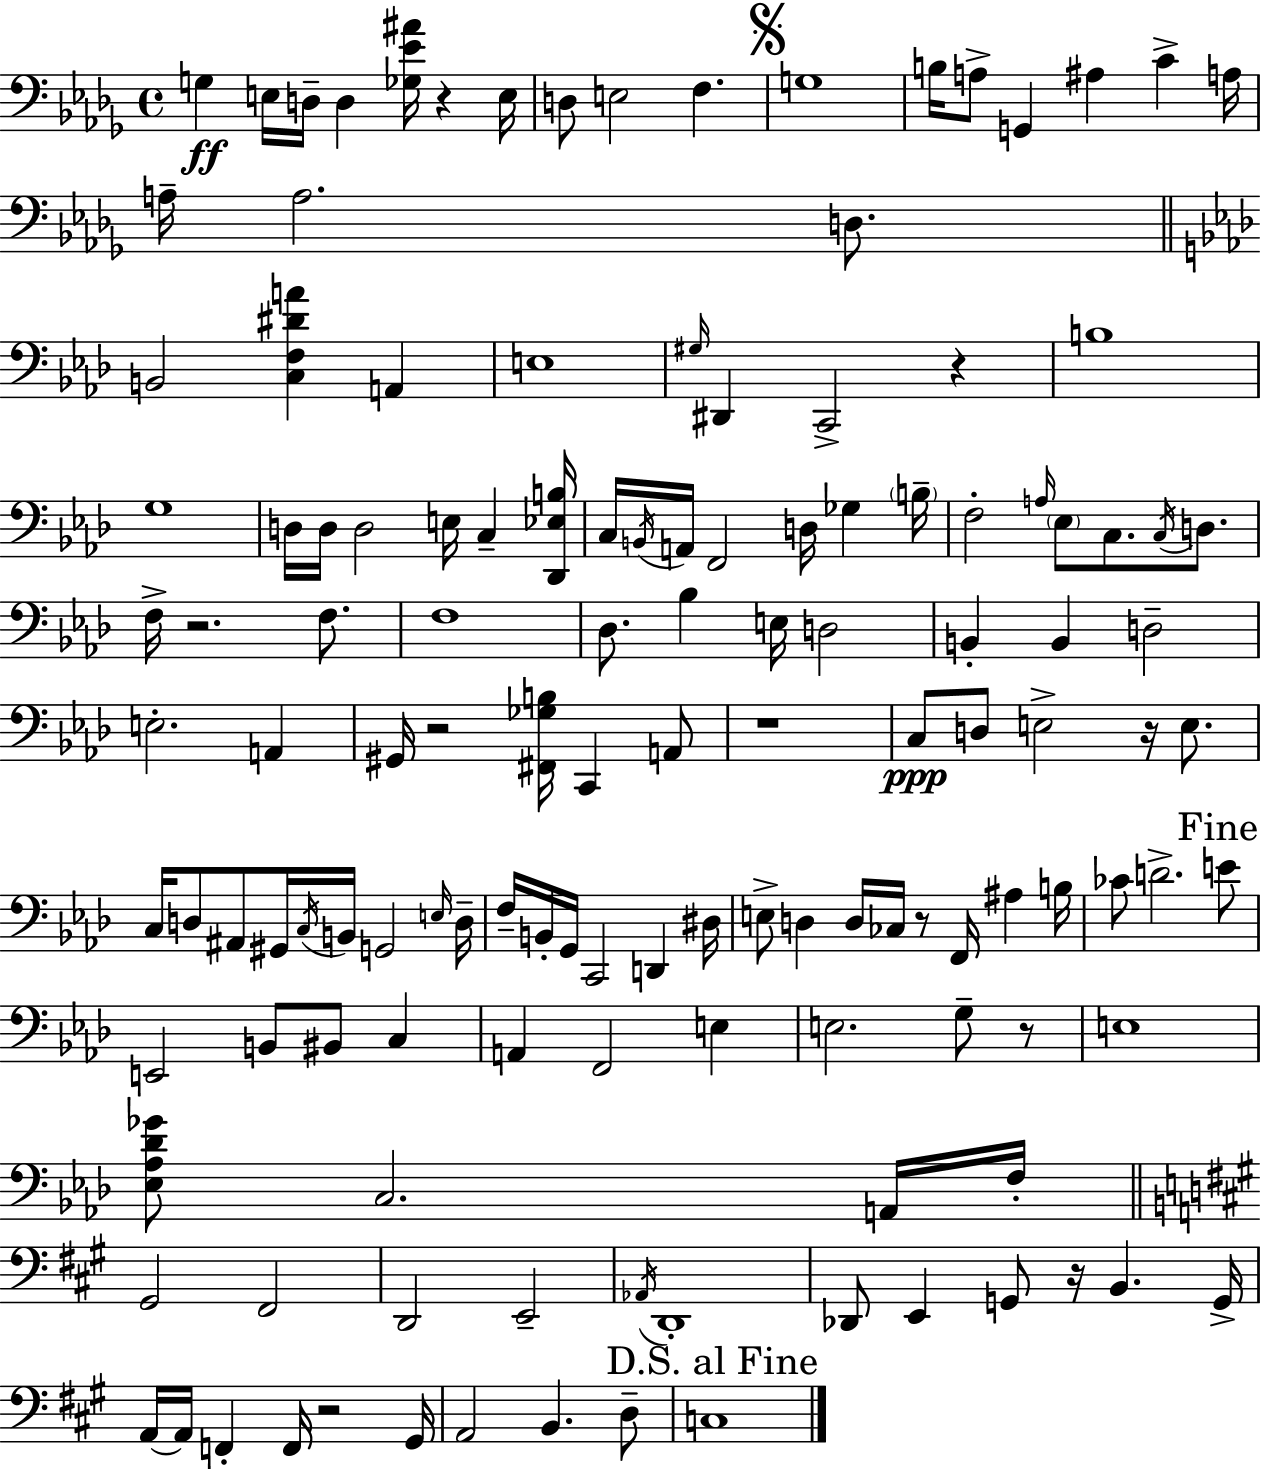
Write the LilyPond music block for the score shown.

{
  \clef bass
  \time 4/4
  \defaultTimeSignature
  \key bes \minor
  g4\ff e16 d16-- d4 <ges ees' ais'>16 r4 e16 | d8 e2 f4. | \mark \markup { \musicglyph "scripts.segno" } g1 | b16 a8-> g,4 ais4 c'4-> a16 | \break a16-- a2. d8. | \bar "||" \break \key aes \major b,2 <c f dis' a'>4 a,4 | e1 | \grace { gis16 } dis,4 c,2-> r4 | b1 | \break g1 | d16 d16 d2 e16 c4-- <des, ees b>16 | c16 \acciaccatura { b,16 } a,16 f,2 d16 ges4 \parenthesize b16-- | f2-. \grace { a16 } \parenthesize ees8 c8. \acciaccatura { c16 } d8. | \break f16-> r2. f8. | f1 | des8. bes4 e16 d2 | b,4-. b,4 d2-- | \break e2.-. a,4 | gis,16 r2 <fis, ges b>16 c,4 a,8 | r1 | c8\ppp d8 e2-> r16 e8. | \break c16 d8 ais,8 gis,16 \acciaccatura { c16 } b,16 g,2 \grace { e16 } d16-- | f16-- b,16-. g,16 c,2 d,4 dis16 | e8-> d4 d16 ces16 r8 f,16 ais4 b16 | ces'8 d'2.-> e'8 | \break \once \override Score.RehearsalMark.break-visibility = #begin-of-line-invisible \once \override Score.RehearsalMark.self-alignment-X = #RIGHT \mark "Fine" e,2 b,8 bis,8 c4 | a,4 f,2 e4 | e2. g8-- r8 | e1 | \break <ees aes des' ges'>8 c2. a,16 f16-. | \bar "||" \break \key a \major gis,2 fis,2 | d,2 e,2-- | \acciaccatura { aes,16 } d,1-. | des,8 e,4 g,8 r16 b,4. g,16-> | \break a,16~ a,16 f,4-. f,16 r2 gis,16 | a,2 b,4. d8-- | c1 | \once \override Score.RehearsalMark.break-visibility = #begin-of-line-invisible \once \override Score.RehearsalMark.self-alignment-X = #RIGHT \mark "D.S. al Fine" \bar "|."
}